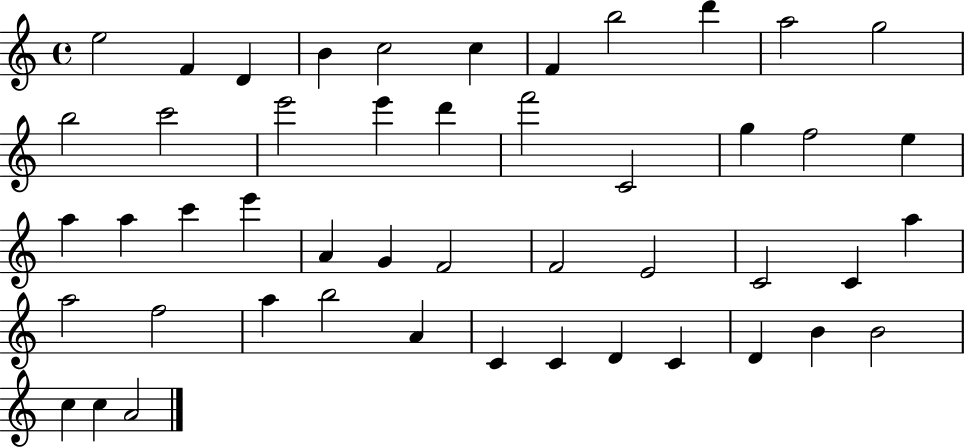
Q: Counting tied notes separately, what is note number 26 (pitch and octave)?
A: A4